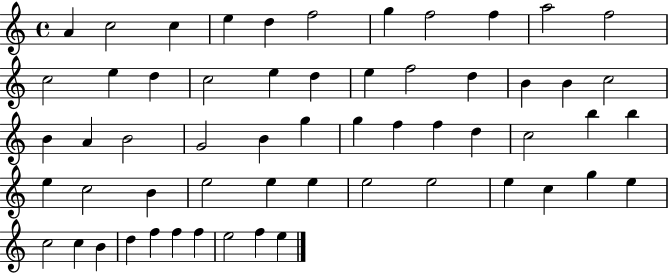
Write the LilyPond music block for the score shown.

{
  \clef treble
  \time 4/4
  \defaultTimeSignature
  \key c \major
  a'4 c''2 c''4 | e''4 d''4 f''2 | g''4 f''2 f''4 | a''2 f''2 | \break c''2 e''4 d''4 | c''2 e''4 d''4 | e''4 f''2 d''4 | b'4 b'4 c''2 | \break b'4 a'4 b'2 | g'2 b'4 g''4 | g''4 f''4 f''4 d''4 | c''2 b''4 b''4 | \break e''4 c''2 b'4 | e''2 e''4 e''4 | e''2 e''2 | e''4 c''4 g''4 e''4 | \break c''2 c''4 b'4 | d''4 f''4 f''4 f''4 | e''2 f''4 e''4 | \bar "|."
}